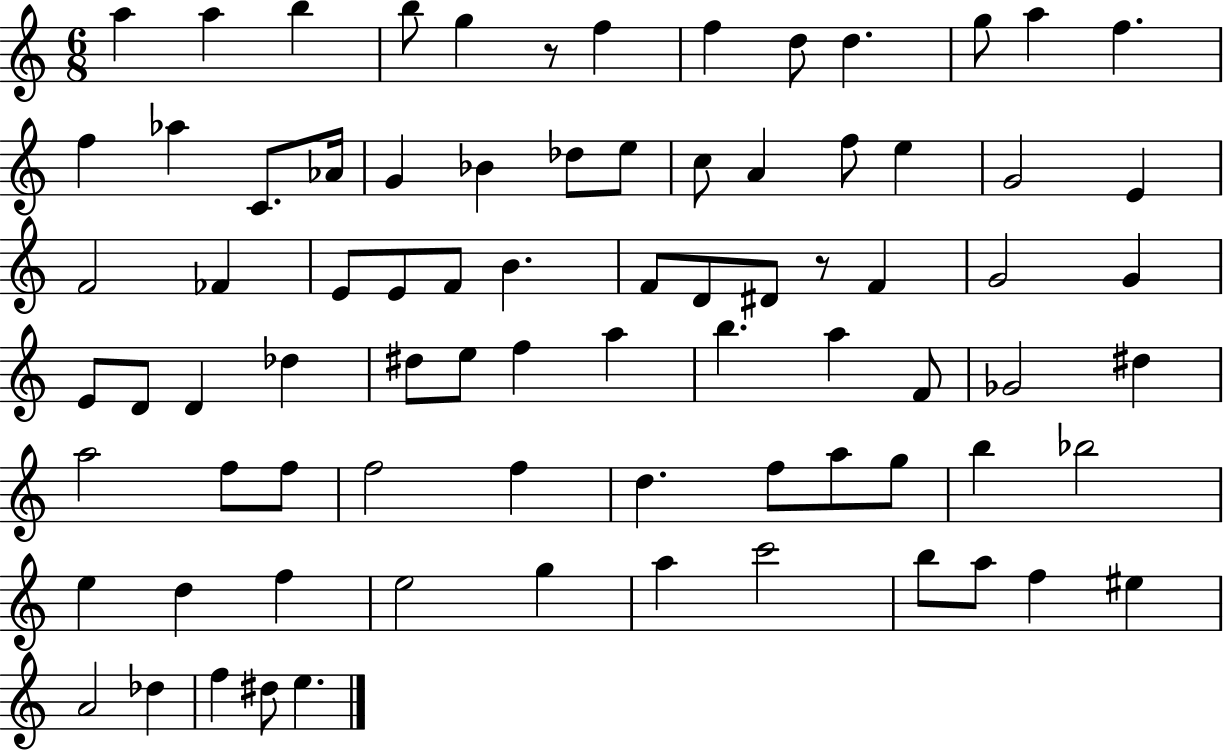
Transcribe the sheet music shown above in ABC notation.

X:1
T:
M:6/8
L:1/8
K:C
a2 a2 b2 | b g2 z f2 | f2 d d3 | g a2 f3 |
f2 _a2 C3/2 _A/2 | G2 _B2 _d e | c A2 f e2 | G4 E2 |
F4 _F2 | E E F B3 | F D ^D z F2 | G4 G2 |
E D D2 _d2 | ^d e f2 a2 | b3 a2 F | _G4 ^d2 |
a4 f f | f4 f2 | d3 f a g | b2 _b4 |
e2 d2 f2 | e4 g2 | a2 c'4 | b a f2 ^e2 |
A4 _d2 | f2 ^d e3 |]